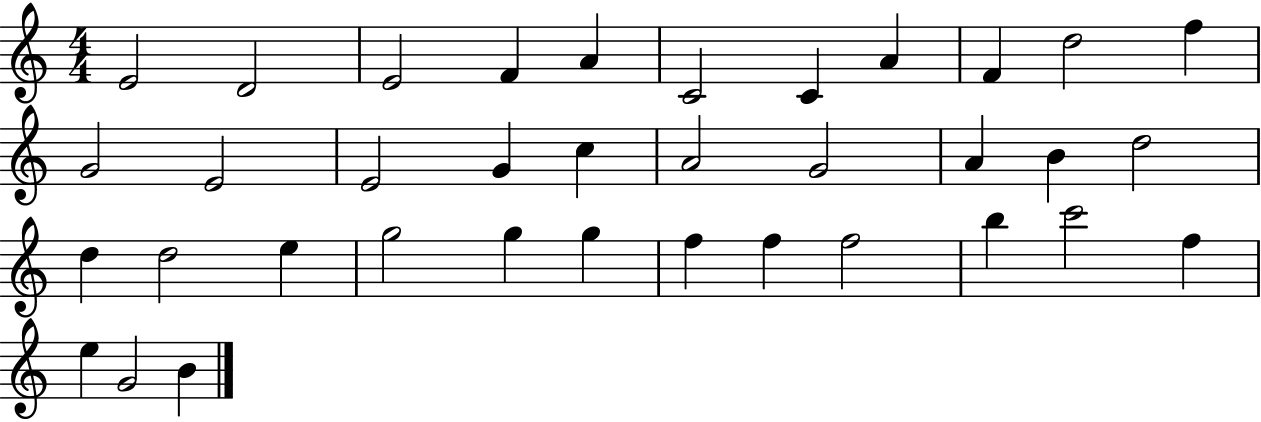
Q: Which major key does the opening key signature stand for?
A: C major